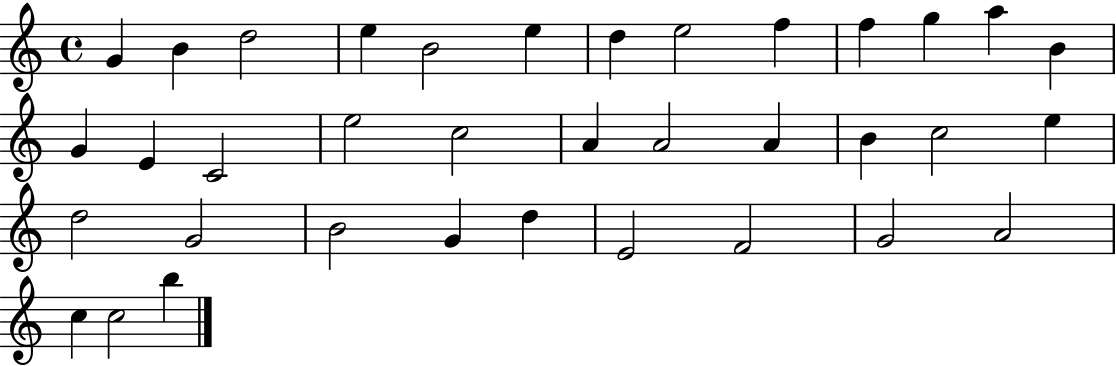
{
  \clef treble
  \time 4/4
  \defaultTimeSignature
  \key c \major
  g'4 b'4 d''2 | e''4 b'2 e''4 | d''4 e''2 f''4 | f''4 g''4 a''4 b'4 | \break g'4 e'4 c'2 | e''2 c''2 | a'4 a'2 a'4 | b'4 c''2 e''4 | \break d''2 g'2 | b'2 g'4 d''4 | e'2 f'2 | g'2 a'2 | \break c''4 c''2 b''4 | \bar "|."
}